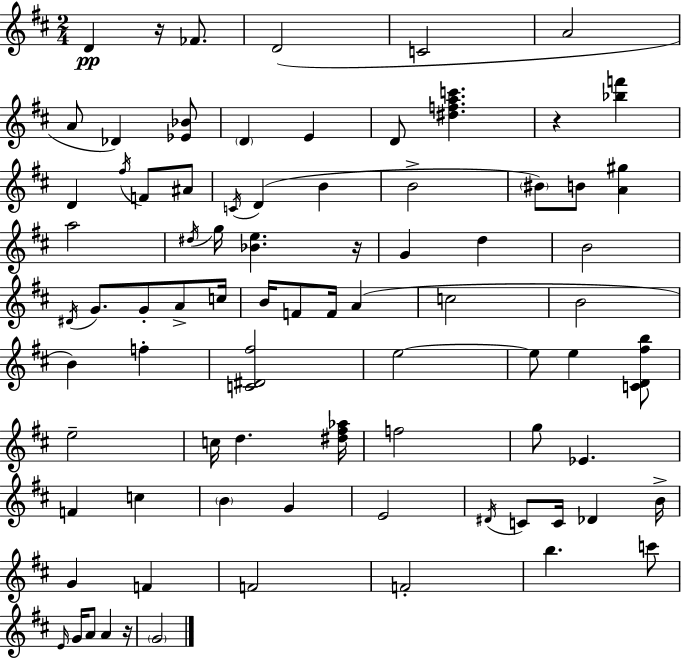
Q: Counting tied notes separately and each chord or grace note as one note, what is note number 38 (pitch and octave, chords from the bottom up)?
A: F4